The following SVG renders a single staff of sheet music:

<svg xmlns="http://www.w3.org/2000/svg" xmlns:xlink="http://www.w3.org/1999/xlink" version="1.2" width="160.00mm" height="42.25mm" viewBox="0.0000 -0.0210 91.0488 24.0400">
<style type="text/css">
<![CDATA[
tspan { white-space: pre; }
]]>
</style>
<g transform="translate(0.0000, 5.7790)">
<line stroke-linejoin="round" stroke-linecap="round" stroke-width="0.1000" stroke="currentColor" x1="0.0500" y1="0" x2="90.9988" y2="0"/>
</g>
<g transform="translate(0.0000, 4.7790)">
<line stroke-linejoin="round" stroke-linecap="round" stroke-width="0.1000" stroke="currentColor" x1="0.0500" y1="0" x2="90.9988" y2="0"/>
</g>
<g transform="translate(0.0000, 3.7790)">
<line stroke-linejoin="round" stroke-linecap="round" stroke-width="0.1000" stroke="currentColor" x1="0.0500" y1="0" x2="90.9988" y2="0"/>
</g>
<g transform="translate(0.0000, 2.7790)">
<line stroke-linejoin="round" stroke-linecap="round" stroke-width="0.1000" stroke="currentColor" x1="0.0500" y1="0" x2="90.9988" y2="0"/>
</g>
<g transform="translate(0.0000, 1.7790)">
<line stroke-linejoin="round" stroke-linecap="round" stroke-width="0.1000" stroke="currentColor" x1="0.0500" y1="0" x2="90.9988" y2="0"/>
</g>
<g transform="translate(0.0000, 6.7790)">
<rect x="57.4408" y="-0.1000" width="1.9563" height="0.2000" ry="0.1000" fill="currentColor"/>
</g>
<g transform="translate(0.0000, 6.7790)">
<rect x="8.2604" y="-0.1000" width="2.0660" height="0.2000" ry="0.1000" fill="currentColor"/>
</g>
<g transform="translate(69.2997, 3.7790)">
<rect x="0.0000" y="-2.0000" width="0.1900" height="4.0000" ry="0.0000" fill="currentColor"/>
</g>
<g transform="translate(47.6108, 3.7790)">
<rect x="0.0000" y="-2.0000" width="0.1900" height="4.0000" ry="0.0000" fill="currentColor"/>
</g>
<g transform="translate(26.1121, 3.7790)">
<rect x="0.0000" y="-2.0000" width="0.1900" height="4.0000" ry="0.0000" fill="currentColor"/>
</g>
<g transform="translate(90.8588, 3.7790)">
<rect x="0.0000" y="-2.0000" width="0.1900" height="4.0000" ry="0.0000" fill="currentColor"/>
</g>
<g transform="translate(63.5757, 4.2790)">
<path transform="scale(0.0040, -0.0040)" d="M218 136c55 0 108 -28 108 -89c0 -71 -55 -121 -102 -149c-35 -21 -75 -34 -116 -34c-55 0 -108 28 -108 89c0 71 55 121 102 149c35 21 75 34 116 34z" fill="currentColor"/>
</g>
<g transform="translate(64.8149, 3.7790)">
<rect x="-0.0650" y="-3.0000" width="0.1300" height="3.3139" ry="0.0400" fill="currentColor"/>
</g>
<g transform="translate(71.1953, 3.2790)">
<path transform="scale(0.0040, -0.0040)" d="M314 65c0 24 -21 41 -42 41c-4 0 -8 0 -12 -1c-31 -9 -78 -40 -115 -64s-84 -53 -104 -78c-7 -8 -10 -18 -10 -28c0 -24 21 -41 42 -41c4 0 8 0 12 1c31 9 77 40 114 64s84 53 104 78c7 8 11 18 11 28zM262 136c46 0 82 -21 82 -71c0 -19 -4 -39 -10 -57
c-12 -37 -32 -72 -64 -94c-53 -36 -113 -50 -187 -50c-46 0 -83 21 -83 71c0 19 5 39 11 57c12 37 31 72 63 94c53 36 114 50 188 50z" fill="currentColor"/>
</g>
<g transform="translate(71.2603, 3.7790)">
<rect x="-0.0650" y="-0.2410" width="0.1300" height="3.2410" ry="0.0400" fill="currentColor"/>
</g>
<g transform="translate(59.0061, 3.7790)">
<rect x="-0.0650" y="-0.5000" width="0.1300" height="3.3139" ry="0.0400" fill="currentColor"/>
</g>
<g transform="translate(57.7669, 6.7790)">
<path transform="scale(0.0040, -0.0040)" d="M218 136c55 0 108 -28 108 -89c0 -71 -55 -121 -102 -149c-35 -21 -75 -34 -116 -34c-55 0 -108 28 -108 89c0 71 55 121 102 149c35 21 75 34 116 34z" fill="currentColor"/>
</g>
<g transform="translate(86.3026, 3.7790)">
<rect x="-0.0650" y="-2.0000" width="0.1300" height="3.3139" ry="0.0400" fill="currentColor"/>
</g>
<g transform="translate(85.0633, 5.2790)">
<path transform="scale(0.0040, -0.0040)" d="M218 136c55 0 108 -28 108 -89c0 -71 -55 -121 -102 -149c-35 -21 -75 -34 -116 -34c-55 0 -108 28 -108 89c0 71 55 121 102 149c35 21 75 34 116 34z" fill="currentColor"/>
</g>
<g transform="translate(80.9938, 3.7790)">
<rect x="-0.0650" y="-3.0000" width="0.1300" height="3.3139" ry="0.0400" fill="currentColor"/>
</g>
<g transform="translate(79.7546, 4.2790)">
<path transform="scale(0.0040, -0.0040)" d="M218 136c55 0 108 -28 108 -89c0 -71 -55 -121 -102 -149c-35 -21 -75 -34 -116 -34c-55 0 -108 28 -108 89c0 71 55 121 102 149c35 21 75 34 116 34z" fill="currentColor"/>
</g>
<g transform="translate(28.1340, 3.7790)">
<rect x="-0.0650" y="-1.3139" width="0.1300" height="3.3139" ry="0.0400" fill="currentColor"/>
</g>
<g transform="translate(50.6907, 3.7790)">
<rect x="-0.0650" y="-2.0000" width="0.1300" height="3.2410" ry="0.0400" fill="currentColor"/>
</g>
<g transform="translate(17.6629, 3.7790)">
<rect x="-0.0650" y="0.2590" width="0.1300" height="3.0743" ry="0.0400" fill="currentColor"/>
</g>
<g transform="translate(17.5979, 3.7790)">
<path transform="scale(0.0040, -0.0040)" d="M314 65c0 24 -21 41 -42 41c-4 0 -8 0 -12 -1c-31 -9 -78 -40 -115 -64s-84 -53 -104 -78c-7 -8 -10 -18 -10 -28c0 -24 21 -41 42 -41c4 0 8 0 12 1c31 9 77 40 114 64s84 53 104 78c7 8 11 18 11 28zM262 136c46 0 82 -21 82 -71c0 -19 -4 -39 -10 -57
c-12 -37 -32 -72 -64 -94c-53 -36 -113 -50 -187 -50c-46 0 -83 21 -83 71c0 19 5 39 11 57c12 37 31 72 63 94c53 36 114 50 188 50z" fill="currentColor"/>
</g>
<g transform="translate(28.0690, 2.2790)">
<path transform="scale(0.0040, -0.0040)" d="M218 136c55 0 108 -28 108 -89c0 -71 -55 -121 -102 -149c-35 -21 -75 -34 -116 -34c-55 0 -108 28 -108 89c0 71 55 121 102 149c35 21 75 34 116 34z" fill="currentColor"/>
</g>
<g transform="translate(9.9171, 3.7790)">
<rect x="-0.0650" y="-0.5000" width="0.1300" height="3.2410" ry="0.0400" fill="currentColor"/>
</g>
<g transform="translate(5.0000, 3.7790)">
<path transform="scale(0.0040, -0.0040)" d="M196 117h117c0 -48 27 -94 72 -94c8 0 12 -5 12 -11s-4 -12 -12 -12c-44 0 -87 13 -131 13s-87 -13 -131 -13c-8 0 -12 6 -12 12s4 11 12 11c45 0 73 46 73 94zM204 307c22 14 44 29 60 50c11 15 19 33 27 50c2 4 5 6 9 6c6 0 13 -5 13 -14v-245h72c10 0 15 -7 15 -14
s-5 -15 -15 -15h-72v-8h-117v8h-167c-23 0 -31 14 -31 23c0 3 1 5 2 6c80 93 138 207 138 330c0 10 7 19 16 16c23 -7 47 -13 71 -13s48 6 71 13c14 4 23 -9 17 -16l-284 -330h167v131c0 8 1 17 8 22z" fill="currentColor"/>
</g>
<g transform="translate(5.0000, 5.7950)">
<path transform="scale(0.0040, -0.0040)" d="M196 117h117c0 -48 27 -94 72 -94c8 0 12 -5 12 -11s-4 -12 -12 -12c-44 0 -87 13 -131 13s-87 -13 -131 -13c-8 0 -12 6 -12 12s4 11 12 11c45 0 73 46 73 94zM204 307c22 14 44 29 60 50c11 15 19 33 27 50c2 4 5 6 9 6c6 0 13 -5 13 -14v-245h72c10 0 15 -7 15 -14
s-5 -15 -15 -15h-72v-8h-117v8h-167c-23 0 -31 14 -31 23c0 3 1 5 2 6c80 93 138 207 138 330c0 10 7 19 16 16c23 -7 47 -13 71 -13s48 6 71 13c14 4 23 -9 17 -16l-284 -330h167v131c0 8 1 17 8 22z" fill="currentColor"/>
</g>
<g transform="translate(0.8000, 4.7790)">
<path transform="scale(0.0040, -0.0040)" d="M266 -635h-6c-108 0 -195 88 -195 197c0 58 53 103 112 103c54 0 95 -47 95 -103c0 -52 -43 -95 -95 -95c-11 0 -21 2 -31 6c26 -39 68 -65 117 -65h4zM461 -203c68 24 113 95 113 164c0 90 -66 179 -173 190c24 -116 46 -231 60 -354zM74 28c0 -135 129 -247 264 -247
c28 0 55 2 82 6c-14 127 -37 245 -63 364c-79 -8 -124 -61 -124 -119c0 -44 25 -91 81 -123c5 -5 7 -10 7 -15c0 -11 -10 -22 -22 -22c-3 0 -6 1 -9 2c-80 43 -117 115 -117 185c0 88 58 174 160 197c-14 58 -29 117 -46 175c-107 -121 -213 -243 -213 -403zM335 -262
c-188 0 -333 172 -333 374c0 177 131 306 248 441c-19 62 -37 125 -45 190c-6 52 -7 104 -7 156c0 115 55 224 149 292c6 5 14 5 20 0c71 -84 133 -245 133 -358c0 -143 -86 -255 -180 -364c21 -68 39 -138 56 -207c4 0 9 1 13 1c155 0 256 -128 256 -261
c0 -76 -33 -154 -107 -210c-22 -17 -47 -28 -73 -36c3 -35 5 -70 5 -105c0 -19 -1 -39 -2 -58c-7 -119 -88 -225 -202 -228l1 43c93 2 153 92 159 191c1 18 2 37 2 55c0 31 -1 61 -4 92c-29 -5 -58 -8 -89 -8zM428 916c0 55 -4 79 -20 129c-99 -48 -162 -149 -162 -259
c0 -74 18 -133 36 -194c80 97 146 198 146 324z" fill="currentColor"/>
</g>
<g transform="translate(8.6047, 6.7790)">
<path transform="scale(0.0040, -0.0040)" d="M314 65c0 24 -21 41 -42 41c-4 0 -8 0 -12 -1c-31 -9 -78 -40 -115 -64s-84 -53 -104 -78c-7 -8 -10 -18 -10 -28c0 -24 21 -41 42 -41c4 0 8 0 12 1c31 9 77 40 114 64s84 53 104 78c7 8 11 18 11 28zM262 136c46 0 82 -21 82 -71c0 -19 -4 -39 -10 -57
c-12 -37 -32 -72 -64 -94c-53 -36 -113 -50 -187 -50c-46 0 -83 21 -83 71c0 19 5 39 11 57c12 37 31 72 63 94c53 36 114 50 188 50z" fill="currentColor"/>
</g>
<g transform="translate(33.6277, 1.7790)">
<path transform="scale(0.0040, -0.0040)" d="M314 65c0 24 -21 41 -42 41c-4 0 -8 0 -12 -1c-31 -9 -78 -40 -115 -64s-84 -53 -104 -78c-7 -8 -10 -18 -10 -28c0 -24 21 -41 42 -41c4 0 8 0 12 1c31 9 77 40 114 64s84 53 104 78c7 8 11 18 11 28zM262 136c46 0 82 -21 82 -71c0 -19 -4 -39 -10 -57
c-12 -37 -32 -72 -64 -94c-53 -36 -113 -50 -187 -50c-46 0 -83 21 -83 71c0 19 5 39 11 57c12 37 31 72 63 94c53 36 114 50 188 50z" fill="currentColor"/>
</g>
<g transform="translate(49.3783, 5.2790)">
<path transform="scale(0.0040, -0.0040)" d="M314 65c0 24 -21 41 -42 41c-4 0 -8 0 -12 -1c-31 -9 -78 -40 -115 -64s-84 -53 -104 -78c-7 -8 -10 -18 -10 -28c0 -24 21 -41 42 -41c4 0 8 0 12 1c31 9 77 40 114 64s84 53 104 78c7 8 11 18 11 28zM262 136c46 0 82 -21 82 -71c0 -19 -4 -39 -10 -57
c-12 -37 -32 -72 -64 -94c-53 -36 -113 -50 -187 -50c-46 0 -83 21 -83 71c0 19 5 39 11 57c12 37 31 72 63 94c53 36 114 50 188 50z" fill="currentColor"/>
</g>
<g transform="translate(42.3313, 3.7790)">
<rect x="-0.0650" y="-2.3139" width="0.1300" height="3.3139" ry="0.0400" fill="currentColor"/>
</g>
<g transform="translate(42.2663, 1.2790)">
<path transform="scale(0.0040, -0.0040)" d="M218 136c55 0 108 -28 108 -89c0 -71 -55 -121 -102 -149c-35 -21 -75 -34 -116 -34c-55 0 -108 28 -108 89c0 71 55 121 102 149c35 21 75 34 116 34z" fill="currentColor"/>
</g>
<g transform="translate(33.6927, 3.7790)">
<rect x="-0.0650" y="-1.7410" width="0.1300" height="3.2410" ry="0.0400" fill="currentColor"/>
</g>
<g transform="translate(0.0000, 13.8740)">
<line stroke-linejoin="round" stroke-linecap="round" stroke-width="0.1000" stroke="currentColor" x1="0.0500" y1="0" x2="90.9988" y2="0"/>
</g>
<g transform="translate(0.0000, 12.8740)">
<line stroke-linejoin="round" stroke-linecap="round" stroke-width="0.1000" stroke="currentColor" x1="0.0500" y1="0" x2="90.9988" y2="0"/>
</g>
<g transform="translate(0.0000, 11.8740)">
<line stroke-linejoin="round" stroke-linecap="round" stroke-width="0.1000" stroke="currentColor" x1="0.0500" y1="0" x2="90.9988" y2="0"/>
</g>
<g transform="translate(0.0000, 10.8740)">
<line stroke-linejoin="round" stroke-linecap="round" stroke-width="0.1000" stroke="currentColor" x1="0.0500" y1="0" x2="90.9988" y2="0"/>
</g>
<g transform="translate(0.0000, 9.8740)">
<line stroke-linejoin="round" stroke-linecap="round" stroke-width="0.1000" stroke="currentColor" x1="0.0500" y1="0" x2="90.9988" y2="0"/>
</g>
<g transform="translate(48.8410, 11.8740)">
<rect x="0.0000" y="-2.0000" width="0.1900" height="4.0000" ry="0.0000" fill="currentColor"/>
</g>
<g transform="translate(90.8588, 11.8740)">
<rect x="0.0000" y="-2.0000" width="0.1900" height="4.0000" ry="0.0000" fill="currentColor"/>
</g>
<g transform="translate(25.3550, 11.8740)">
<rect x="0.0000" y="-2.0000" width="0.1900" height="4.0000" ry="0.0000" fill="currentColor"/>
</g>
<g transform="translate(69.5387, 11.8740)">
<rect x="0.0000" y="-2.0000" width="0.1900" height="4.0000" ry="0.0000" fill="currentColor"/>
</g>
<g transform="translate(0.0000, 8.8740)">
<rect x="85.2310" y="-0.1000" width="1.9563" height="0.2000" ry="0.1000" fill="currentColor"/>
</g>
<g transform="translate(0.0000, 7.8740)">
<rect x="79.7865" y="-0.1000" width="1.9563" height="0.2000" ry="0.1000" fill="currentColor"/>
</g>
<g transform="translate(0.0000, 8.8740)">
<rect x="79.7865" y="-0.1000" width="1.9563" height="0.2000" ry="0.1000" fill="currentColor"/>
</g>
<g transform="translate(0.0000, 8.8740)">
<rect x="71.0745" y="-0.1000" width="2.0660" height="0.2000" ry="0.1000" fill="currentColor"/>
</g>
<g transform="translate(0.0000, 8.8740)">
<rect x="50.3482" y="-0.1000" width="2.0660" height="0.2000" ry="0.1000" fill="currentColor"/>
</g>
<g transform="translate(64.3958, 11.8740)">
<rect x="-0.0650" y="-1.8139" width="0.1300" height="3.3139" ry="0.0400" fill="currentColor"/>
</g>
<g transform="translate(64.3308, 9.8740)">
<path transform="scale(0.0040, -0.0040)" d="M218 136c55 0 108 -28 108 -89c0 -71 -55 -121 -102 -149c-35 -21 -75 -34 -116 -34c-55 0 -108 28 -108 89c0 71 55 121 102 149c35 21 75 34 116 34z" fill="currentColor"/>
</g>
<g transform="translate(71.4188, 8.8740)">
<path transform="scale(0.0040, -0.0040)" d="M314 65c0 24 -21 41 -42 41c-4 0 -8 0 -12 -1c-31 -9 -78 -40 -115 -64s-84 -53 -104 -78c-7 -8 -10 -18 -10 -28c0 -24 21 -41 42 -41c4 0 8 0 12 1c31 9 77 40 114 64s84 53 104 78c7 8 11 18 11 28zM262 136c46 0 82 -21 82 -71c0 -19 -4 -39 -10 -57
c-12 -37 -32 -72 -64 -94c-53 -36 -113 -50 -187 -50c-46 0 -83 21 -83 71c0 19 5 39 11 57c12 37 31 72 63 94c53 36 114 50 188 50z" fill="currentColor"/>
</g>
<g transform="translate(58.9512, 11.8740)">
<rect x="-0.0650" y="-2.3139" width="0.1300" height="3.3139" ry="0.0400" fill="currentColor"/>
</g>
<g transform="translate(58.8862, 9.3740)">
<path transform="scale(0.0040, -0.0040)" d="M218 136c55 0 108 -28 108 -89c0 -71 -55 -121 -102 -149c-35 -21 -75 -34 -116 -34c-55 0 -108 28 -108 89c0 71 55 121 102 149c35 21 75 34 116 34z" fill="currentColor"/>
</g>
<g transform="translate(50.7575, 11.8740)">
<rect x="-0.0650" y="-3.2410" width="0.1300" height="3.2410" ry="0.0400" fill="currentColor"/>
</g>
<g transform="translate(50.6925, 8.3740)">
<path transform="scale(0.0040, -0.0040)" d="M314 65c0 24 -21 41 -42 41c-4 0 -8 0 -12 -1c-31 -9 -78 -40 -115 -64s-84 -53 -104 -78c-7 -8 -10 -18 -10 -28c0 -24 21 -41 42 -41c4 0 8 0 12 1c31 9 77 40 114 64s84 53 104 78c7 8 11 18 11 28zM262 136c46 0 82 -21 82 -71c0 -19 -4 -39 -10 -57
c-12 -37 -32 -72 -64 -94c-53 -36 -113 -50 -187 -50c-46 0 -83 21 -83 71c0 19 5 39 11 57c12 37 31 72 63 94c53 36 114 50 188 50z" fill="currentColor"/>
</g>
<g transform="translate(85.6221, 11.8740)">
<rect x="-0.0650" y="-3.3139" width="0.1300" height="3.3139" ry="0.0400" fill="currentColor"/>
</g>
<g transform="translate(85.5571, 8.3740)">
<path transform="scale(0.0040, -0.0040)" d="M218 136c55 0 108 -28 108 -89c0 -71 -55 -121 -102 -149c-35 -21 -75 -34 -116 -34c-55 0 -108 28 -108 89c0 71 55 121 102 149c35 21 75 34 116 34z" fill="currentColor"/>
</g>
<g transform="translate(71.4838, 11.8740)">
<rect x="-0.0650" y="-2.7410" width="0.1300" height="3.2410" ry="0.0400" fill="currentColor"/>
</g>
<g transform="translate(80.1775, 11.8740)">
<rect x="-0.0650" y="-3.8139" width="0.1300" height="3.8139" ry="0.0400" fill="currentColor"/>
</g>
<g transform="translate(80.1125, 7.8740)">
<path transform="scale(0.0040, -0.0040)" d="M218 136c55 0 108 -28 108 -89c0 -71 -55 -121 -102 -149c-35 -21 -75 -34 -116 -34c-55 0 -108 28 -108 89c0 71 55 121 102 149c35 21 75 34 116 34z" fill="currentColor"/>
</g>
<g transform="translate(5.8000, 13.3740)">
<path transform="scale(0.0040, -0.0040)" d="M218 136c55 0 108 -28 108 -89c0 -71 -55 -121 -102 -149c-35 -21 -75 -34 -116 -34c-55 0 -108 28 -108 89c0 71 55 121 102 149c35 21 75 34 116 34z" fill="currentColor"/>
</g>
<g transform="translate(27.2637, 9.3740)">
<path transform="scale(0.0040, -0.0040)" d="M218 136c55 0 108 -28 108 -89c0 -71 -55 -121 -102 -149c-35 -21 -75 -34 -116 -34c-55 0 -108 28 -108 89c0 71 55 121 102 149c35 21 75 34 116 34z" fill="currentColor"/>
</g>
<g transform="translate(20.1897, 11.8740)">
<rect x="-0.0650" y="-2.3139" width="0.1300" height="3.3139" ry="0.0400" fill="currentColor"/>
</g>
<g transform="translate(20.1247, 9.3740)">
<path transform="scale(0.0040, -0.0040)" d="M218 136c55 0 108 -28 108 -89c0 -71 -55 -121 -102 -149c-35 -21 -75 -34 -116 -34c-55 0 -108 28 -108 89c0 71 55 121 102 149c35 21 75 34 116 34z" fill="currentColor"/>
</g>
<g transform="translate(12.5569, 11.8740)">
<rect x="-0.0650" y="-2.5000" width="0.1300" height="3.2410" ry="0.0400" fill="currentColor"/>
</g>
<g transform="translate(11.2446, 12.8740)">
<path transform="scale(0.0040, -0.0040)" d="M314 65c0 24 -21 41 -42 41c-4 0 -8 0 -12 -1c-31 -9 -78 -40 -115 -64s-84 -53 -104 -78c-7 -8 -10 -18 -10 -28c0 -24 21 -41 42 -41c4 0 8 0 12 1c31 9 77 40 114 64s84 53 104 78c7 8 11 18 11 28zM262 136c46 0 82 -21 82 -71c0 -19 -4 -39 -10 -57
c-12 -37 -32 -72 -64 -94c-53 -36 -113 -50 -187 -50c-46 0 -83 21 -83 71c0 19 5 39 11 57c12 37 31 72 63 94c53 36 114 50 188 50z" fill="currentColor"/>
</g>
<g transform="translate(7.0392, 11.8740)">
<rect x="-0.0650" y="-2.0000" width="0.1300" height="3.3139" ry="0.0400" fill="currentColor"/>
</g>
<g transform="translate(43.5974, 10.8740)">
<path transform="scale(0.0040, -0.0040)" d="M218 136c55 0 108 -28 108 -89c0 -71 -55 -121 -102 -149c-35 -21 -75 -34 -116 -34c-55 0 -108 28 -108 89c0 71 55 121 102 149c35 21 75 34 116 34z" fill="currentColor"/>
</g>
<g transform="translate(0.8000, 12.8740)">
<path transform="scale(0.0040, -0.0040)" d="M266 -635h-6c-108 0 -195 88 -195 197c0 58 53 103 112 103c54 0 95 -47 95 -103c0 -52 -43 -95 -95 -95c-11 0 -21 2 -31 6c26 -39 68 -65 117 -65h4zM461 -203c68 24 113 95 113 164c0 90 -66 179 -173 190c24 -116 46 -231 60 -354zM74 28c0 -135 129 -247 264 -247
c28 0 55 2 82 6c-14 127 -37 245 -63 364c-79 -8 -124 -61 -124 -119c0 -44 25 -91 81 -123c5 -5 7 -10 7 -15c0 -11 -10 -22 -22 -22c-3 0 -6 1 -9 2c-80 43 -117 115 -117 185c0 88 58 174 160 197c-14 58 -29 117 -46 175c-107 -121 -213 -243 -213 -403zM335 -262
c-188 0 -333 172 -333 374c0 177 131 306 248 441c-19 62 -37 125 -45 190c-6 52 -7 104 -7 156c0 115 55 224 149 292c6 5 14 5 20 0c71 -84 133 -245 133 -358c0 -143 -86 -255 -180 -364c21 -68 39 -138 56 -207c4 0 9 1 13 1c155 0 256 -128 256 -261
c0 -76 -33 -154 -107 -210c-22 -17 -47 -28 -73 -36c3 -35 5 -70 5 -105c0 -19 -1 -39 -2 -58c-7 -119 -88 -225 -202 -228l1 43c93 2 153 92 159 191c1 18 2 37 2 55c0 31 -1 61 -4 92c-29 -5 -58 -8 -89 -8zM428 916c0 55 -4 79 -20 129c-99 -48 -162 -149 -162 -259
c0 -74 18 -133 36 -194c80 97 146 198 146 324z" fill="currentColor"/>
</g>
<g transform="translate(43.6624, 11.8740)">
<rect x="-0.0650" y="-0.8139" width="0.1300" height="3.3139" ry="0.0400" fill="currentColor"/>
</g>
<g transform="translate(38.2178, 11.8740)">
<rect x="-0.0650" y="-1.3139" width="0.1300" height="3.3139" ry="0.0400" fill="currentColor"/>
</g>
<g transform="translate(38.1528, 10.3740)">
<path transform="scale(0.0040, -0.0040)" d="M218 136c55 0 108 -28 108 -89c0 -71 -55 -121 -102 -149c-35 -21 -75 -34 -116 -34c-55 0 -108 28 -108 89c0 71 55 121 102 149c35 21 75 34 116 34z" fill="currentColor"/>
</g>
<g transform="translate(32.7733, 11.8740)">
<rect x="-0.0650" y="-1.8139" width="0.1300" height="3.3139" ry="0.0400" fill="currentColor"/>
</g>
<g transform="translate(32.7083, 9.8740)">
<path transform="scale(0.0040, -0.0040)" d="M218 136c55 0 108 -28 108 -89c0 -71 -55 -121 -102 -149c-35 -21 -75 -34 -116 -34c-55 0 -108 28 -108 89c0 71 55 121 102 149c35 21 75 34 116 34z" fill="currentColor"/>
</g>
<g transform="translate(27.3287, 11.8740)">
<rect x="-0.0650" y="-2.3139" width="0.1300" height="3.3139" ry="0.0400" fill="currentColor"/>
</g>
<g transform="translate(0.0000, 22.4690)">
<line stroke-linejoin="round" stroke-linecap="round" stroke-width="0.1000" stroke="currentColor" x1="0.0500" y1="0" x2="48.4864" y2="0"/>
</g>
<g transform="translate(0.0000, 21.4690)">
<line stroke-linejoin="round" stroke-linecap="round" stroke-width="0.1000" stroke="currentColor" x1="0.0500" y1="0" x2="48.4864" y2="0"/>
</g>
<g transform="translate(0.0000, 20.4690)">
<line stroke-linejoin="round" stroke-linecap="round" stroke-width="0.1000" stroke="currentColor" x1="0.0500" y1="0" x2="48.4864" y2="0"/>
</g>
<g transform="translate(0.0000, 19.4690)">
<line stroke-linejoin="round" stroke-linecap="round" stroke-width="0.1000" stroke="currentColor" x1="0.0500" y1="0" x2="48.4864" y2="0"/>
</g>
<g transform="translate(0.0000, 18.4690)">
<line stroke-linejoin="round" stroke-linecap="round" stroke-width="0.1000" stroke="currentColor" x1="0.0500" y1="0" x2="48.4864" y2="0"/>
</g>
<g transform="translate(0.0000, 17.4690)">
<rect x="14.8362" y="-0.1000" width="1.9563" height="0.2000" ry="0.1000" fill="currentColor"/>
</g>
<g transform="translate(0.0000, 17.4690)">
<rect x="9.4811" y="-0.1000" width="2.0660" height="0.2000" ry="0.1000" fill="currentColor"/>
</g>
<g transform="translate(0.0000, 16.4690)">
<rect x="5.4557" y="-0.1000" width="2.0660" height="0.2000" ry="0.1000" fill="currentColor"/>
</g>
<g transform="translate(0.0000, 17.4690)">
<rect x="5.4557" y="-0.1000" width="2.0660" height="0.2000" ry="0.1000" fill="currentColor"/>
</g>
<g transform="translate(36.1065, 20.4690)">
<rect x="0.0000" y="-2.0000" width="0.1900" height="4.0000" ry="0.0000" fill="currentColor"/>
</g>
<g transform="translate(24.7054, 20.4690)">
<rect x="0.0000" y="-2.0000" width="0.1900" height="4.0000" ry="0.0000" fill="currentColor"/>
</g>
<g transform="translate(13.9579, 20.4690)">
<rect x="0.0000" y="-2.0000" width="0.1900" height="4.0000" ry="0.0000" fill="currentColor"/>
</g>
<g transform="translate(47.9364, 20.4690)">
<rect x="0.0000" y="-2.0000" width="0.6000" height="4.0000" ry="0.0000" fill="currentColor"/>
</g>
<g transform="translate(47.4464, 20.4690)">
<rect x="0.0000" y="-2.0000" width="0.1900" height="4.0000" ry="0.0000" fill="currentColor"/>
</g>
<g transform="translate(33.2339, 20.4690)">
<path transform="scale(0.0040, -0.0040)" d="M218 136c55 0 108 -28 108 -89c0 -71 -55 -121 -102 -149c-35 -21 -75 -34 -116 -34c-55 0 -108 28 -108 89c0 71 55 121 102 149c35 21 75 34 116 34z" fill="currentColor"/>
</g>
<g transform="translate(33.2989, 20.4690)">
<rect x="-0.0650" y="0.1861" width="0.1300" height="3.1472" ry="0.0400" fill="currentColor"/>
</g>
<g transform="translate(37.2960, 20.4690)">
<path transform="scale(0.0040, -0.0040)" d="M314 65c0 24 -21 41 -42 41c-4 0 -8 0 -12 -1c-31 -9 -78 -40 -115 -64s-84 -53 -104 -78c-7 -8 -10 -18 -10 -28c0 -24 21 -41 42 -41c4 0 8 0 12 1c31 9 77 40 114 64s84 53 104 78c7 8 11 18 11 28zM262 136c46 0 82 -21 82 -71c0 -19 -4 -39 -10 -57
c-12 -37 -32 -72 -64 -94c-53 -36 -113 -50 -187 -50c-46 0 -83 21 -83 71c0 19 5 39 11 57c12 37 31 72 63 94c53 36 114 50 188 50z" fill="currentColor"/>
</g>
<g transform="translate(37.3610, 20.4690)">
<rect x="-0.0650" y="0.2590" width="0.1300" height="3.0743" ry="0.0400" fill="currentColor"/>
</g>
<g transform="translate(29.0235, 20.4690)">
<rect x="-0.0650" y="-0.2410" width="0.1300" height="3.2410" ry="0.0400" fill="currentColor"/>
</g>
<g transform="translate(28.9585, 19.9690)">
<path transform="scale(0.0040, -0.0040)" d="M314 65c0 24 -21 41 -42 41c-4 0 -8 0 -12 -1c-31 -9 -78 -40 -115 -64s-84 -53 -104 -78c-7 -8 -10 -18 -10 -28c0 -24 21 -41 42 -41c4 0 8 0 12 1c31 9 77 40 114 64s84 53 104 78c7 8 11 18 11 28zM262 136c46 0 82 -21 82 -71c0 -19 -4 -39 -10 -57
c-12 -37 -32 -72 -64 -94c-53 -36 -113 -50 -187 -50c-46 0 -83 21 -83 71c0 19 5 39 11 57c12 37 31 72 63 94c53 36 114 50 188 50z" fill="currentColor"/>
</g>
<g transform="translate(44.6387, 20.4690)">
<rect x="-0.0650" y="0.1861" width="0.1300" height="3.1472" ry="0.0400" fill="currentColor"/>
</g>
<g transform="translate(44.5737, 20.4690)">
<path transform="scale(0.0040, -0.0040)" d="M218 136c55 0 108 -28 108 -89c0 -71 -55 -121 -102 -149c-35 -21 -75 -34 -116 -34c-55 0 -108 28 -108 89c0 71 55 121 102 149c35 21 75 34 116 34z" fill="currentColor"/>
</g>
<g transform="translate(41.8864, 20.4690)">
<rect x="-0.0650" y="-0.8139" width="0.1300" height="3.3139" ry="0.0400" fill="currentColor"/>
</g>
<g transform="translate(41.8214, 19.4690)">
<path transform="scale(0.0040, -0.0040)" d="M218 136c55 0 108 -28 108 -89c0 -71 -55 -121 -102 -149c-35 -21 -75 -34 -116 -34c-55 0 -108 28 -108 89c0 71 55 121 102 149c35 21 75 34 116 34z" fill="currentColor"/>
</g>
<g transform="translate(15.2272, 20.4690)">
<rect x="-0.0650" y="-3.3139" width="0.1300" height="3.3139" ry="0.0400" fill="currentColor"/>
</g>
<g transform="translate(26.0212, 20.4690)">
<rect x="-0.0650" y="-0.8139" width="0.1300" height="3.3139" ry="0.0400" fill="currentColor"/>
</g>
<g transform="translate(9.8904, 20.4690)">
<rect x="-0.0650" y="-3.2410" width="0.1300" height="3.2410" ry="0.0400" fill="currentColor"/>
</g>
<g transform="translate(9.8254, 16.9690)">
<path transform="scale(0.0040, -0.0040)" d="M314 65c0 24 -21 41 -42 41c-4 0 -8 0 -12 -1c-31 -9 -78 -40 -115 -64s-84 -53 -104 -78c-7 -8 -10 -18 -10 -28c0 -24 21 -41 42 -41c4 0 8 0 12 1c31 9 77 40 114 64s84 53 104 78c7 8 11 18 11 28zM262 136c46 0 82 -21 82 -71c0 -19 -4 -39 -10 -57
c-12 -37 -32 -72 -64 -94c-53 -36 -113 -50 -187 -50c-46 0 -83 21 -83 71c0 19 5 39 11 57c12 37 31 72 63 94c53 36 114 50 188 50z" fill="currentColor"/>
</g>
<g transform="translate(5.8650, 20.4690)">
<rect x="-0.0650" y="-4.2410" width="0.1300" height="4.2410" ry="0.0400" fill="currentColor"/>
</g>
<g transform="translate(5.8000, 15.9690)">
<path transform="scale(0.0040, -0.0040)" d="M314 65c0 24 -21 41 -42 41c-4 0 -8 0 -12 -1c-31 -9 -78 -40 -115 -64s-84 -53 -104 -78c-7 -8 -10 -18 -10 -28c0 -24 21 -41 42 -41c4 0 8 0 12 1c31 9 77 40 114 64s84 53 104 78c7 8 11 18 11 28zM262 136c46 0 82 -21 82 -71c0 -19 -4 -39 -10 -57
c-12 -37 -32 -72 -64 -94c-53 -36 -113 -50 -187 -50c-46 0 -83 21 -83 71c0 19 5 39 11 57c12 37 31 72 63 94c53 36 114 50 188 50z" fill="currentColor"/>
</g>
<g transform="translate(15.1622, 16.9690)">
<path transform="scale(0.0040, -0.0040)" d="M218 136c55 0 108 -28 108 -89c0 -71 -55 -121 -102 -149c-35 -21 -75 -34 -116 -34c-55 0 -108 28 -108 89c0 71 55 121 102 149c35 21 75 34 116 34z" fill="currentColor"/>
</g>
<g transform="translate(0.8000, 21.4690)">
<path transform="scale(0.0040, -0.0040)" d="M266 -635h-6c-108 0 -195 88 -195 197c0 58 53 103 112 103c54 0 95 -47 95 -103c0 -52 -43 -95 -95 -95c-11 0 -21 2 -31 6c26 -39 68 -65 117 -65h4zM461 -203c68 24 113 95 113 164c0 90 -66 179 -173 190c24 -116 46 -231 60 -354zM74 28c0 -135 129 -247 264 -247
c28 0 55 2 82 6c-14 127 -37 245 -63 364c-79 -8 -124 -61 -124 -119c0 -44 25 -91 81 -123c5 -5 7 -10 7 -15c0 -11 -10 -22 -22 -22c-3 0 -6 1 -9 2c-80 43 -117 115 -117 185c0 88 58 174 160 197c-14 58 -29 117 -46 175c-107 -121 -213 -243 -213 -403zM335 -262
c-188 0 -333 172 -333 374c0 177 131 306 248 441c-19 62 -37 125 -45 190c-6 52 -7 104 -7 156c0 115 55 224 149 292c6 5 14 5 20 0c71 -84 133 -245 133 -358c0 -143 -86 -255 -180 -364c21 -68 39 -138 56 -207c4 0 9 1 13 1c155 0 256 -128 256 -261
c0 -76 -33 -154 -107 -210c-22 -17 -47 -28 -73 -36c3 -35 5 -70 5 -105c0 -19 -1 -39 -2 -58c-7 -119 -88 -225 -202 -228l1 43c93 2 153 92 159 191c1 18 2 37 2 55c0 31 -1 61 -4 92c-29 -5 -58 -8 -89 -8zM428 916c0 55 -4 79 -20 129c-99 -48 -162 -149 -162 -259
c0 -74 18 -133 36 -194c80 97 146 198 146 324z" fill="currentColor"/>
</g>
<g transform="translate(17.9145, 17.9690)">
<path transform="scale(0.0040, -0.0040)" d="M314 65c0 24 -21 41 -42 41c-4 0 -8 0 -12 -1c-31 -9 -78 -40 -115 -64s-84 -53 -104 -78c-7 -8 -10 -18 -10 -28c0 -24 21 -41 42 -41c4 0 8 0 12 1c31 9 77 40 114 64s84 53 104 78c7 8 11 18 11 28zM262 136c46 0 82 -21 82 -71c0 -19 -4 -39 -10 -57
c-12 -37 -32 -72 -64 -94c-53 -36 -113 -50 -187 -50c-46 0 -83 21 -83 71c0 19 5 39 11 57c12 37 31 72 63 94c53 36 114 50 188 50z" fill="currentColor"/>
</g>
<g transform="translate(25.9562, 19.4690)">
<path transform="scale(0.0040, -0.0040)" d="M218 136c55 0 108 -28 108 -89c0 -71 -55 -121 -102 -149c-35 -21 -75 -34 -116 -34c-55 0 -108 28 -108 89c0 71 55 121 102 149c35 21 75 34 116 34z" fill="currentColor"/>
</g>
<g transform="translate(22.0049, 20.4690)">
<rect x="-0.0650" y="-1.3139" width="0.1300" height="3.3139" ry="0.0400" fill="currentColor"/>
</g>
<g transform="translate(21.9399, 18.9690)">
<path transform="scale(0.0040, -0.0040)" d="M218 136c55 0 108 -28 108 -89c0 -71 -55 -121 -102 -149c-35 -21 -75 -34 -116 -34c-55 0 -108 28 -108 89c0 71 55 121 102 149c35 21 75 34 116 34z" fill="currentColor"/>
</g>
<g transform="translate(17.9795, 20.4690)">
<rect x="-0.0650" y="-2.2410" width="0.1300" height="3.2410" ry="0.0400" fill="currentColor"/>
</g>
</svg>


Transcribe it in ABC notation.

X:1
T:
M:4/4
L:1/8
K:C
C4 B4 | e2 f4 g2 | F4 C2 A2 | c4 A2 F2 |
F2 G4 g2 | g2 f2 e2 d2 | b4 g2 f2 | a4 c'2 b2 |
d'4 b4 | b2 g4 e2 | d2 c4 B2 | B4 d2 B2 |]